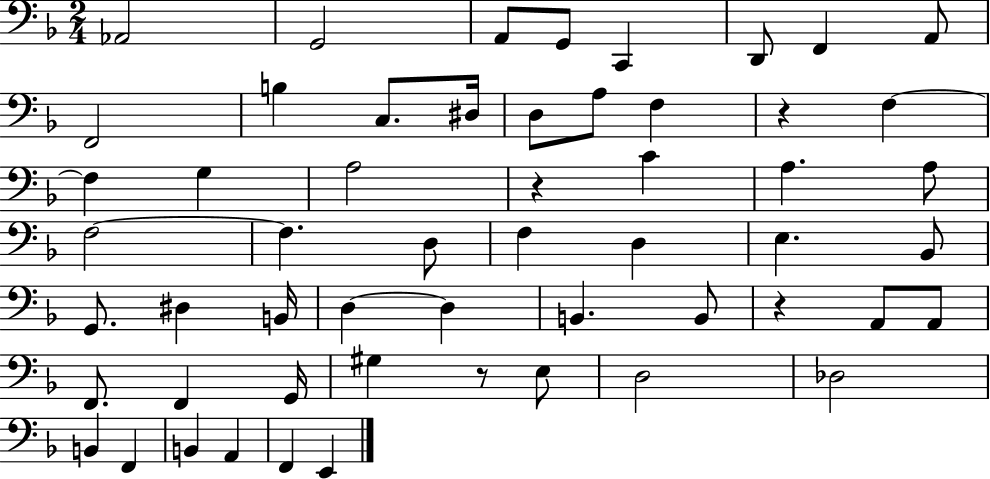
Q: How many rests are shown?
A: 4